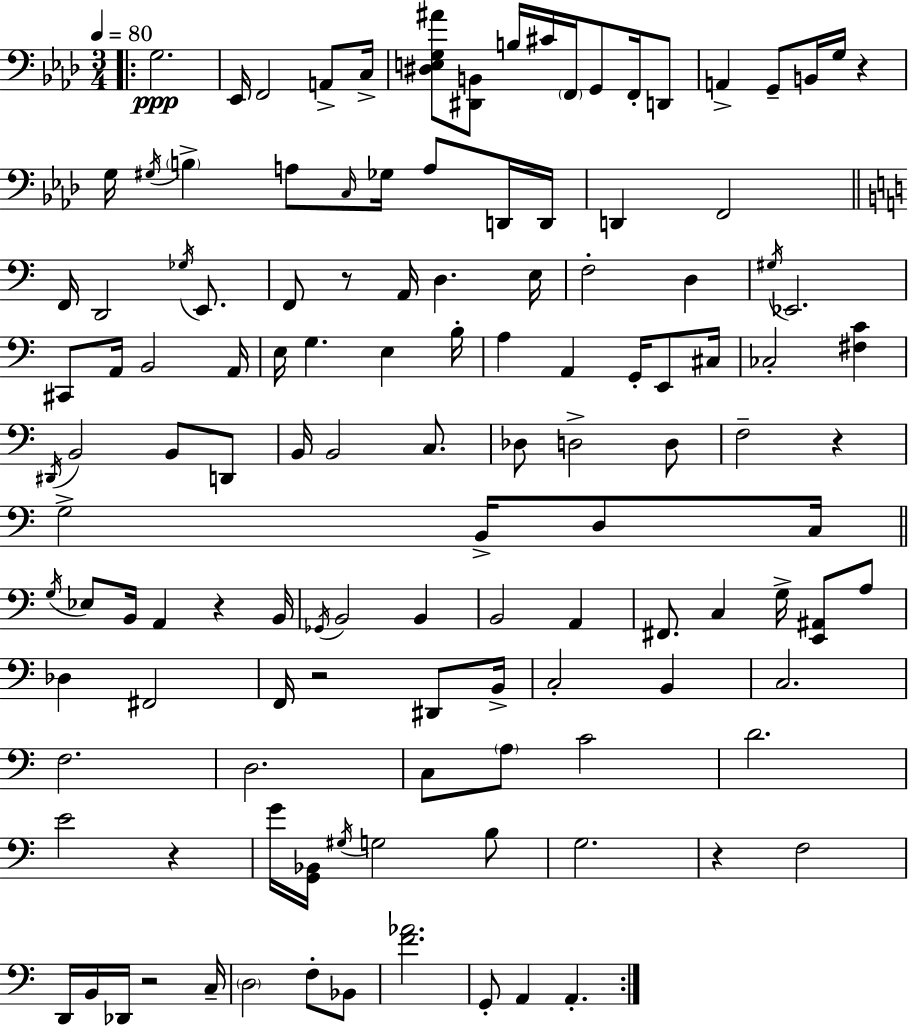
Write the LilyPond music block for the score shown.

{
  \clef bass
  \numericTimeSignature
  \time 3/4
  \key aes \major
  \tempo 4 = 80
  \repeat volta 2 { \bar ".|:" g2.\ppp | ees,16 f,2 a,8-> c16-> | <dis e g ais'>8 <dis, b,>8 b16 cis'16 \parenthesize f,16 g,8 f,16-. d,8 | a,4-> g,8-- b,16 g16 r4 | \break g16 \acciaccatura { gis16 } \parenthesize b4-> a8 \grace { c16 } ges16 a8 d,16 d,16 | d,4 f,2 | \bar "||" \break \key c \major f,16 d,2 \acciaccatura { ges16 } e,8. | f,8 r8 a,16 d4. e16 | f2-. d4 | \acciaccatura { gis16 } ees,2. | \break cis,8 a,16 b,2 a,16 | e16 g4. e4 b16-. | a4 a,4 g,16-. e,8 cis16 | ces2-. <fis c'>4 | \break \acciaccatura { dis,16 } b,2 b,8 d,8 | b,16 b,2 c8. | des8 d2-> d8 | f2-- r4 | \break g2-> b,16-> d8 c16 | \bar "||" \break \key c \major \acciaccatura { g16 } ees8 b,16 a,4 r4 b,16 | \acciaccatura { ges,16 } b,2 b,4 | b,2 a,4 | fis,8. c4 g16-> <e, ais,>8 a8 | \break des4 fis,2 | f,16 r2 dis,8 b,16-> | c2-. b,4 | c2. | \break f2. | d2. | c8 \parenthesize a8 c'2 | d'2. | \break e'2 r4 | g'16 <g, bes,>16 \acciaccatura { gis16 } g2 b8 | g2. | r4 f2 | \break d,16 b,16 des,16 r2 c16-- | \parenthesize d2 f8-. bes,8 | <f' aes'>2. | g,8-. a,4 a,4.-. | \break }
}